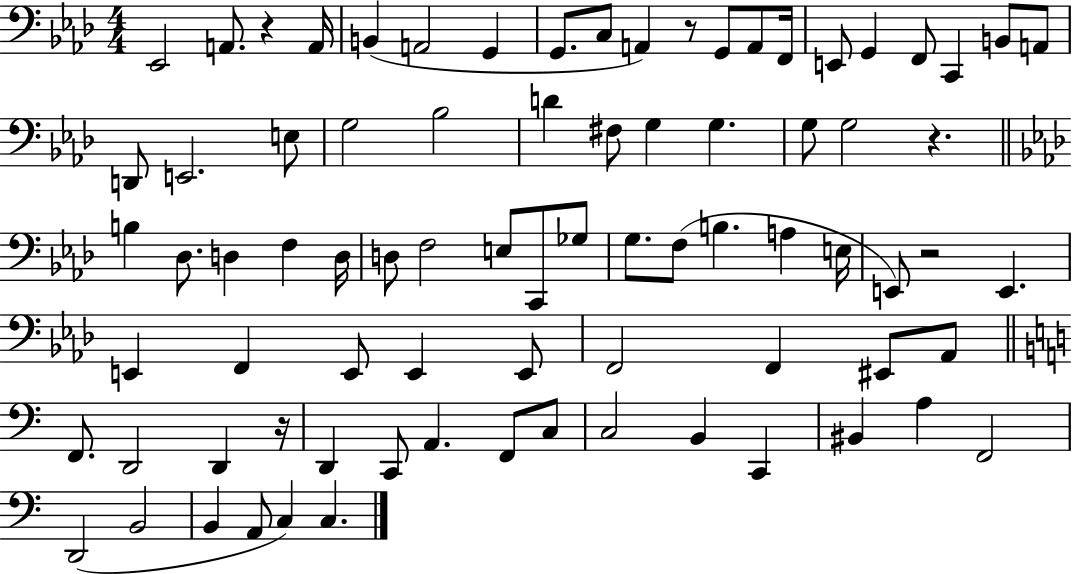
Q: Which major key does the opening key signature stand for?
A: Ab major